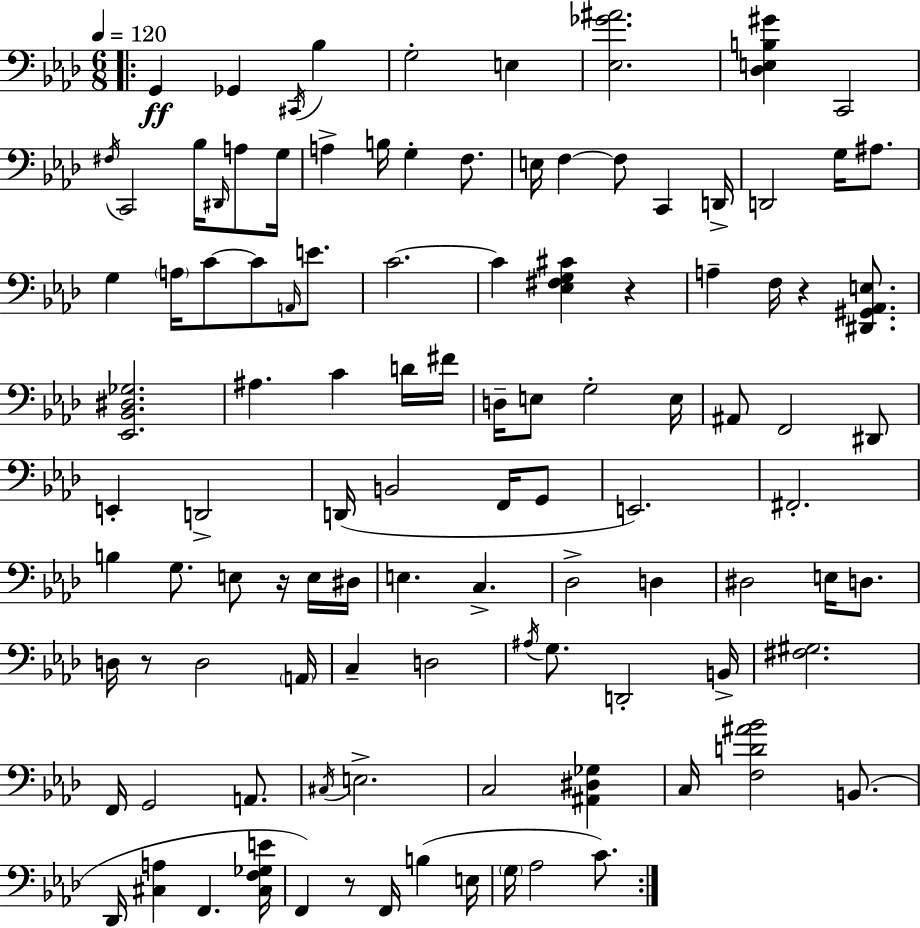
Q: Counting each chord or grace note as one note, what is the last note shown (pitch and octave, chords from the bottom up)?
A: C4